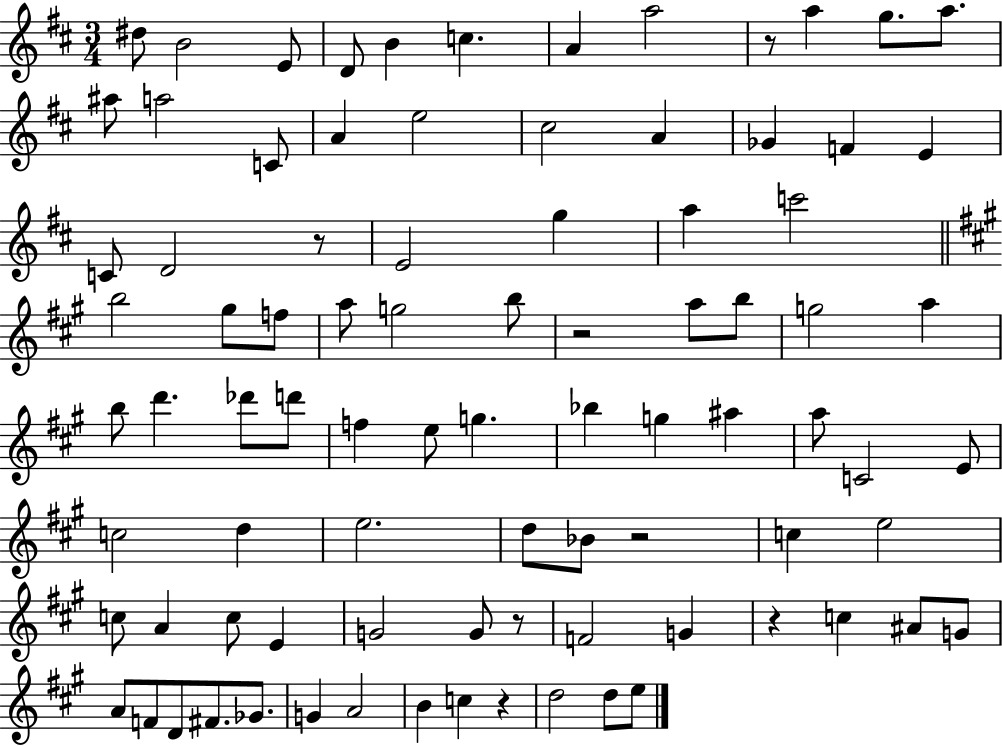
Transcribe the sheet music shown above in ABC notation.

X:1
T:
M:3/4
L:1/8
K:D
^d B4 E | D B2 =c3 | A2 a4 | z a2 g3/2 a3/2 |
^a =a4 =C | A2 e4 | c4 A2 | _G2 =F2 E2 |
=C D4 z | E4 g2 | a2 =c'4 ||
K:A
b4 g =f | a =g4 b | z4 a b | =g4 a2 |
b d'3 _d' =d' | =f2 e =g3 | _b2 =g2 ^a2 | a =C4 E |
=c4 d2 | e6 | d _B z4 | =c2 e4 |
=c A2 =c E2 | =G4 =G z | =F4 =G2 | z2 =c2 ^A =G |
A =F D ^F3/2 _G3/2 | =G2 A4 | B2 =c2 z2 | d4 d e |]